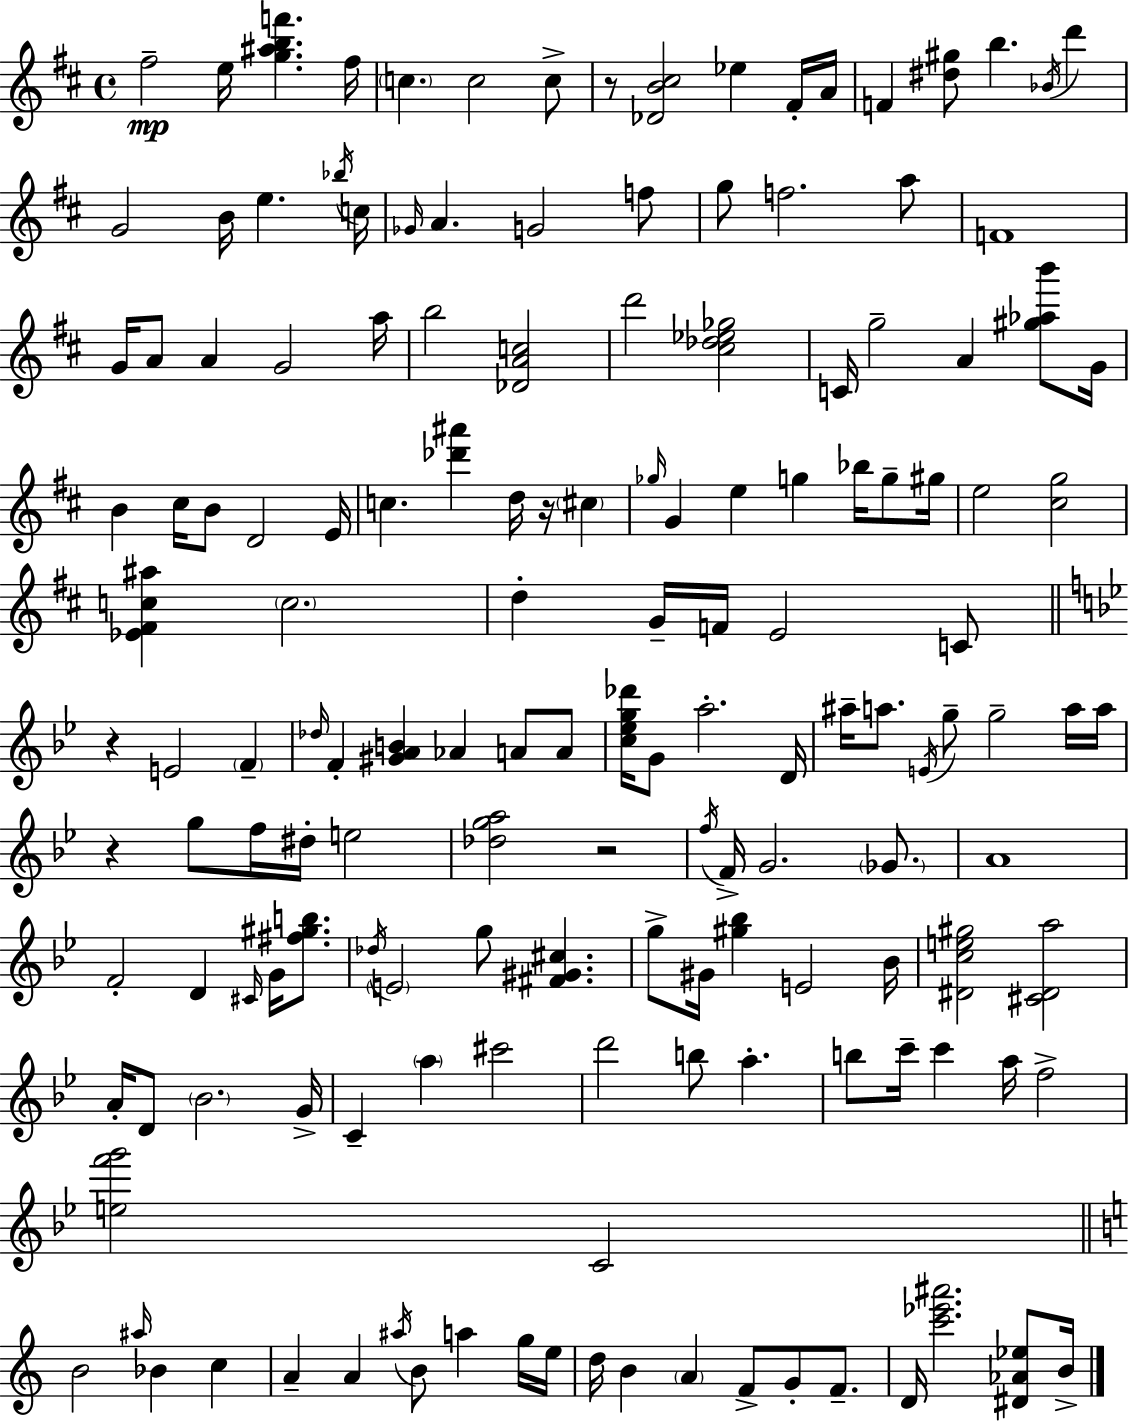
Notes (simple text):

F#5/h E5/s [G5,A#5,B5,F6]/q. F#5/s C5/q. C5/h C5/e R/e [Db4,B4,C#5]/h Eb5/q F#4/s A4/s F4/q [D#5,G#5]/e B5/q. {Bb4/s} D6/q G4/h B4/s E5/q. {Bb5/s} C5/s {Gb4/s} A4/q. G4/h F5/e G5/e F5/h. A5/e F4/w G4/s A4/e A4/q G4/h A5/s B5/h [Db4,A4,C5]/h D6/h [C#5,Db5,Eb5,Gb5]/h C4/s G5/h A4/q [G#5,Ab5,B6]/e G4/s B4/q C#5/s B4/e D4/h E4/s C5/q. [Db6,A#6]/q D5/s R/s C#5/q {Gb5/s} G4/q E5/q G5/q Bb5/s G5/e G#5/s E5/h [C#5,G5]/h [Eb4,F#4,C5,A#5]/q C5/h. D5/q G4/s F4/s E4/h C4/e R/q E4/h F4/q {Db5/s} F4/q [G#4,A4,B4]/q Ab4/q A4/e A4/e [C5,Eb5,G5,Db6]/s G4/e A5/h. D4/s A#5/s A5/e. {E4/s} G5/e G5/h A5/s A5/s R/q G5/e F5/s D#5/s E5/h [Db5,G5,A5]/h R/h {F5/s} F4/s G4/h. Gb4/e. A4/w F4/h D4/q {C#4/s} G4/s [F#5,G#5,B5]/e. {Db5/s} E4/h G5/e [F#4,G#4,C#5]/q. G5/e G#4/s [G#5,Bb5]/q E4/h Bb4/s [D#4,C5,E5,G#5]/h [C#4,D#4,A5]/h A4/s D4/e Bb4/h. G4/s C4/q A5/q C#6/h D6/h B5/e A5/q. B5/e C6/s C6/q A5/s F5/h [E5,F6,G6]/h C4/h B4/h {A#5/s} Bb4/q C5/q A4/q A4/q {A#5/s} B4/e A5/q G5/s E5/s D5/s B4/q A4/q F4/e G4/e F4/e. D4/s [C6,Eb6,A#6]/h. [D#4,Ab4,Eb5]/e B4/s